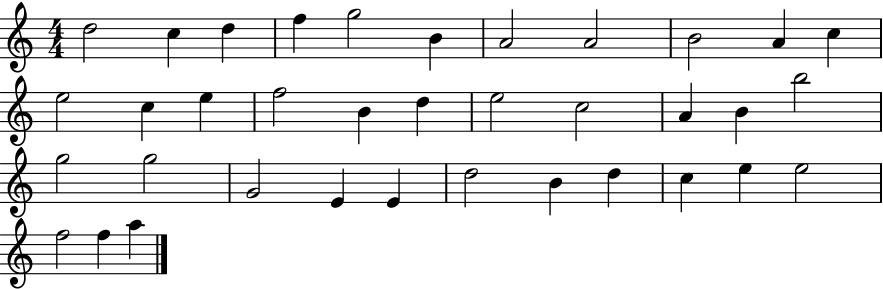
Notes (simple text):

D5/h C5/q D5/q F5/q G5/h B4/q A4/h A4/h B4/h A4/q C5/q E5/h C5/q E5/q F5/h B4/q D5/q E5/h C5/h A4/q B4/q B5/h G5/h G5/h G4/h E4/q E4/q D5/h B4/q D5/q C5/q E5/q E5/h F5/h F5/q A5/q